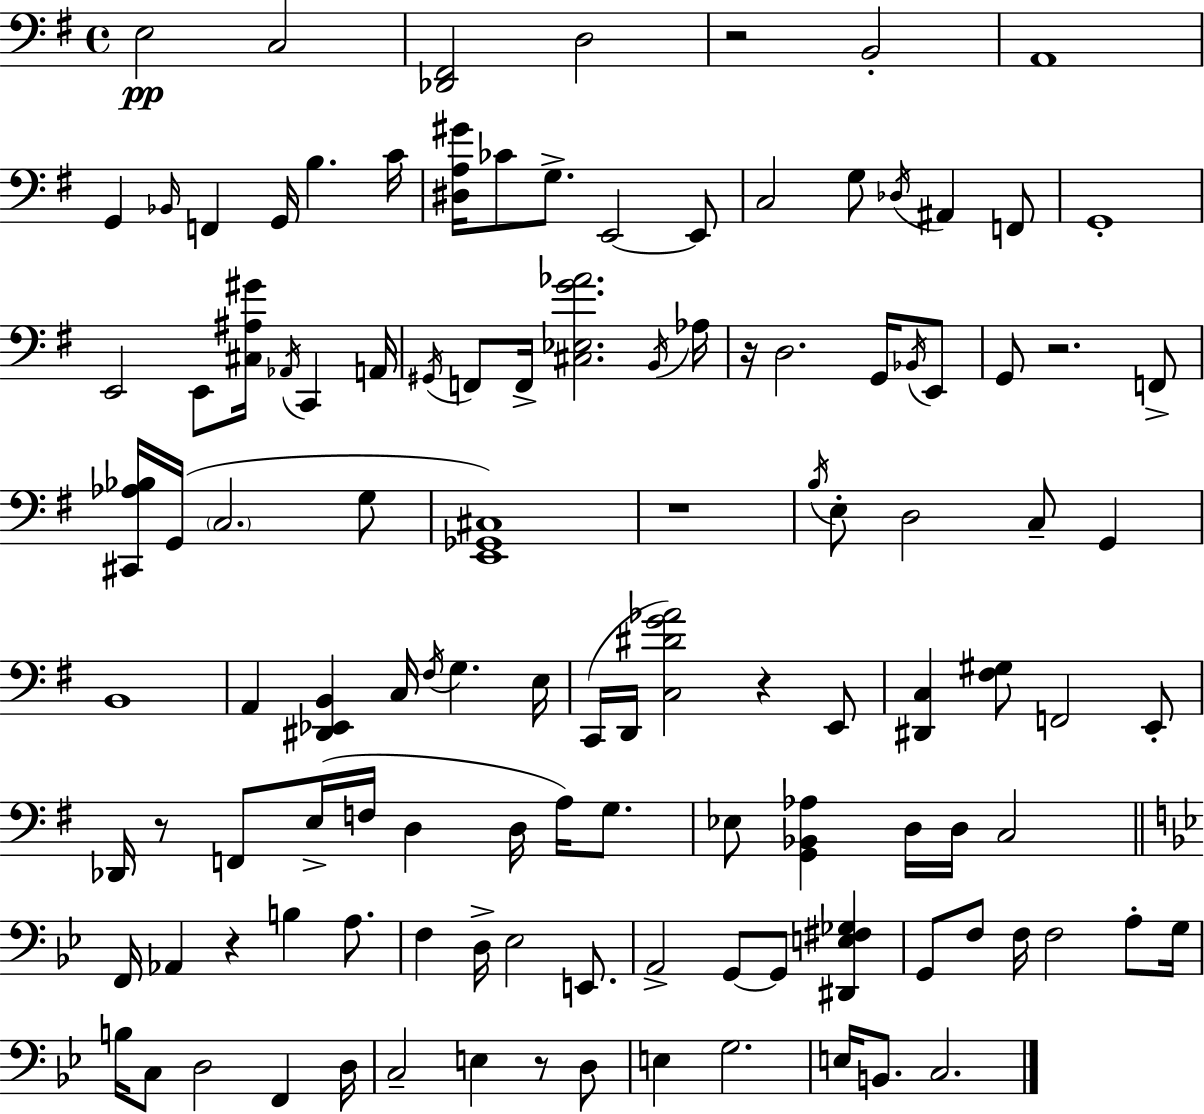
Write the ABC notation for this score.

X:1
T:
M:C
L:1/8
K:G clef=bass
!pp!E,4 C,4 | [_D,,F,,]4 =D,4 | z4 .B,,4 | A,,8 |
G,,2 {_B,,/2} =F,,2 G,,/2 =B,3 C/2 | [^D,A,^G]/2 _C !accent!=G,3/2 E,,4- E,, | C,4 G, {/_D,/2} ^A,,2 =F,, | .G,,8 |
E,,4 E,, [^C,^A,^G]/2 {/_A,,/2} =C,,2 =A,,/2 | {/^G,,/2} =F,, !accent!=F,,/2 [^C,_E,=G_A]6 {/B,,/2} _A,/2 | z/2 D,6 G,,/2 {/_B,,/2} E,, | G,, z6 !accent!=F,, |
[^C,,_A,_B,]/2 (G,,/2 =C,6 G, | [E,,_G,,^C,]8) | z8 | {/B,/2} .E, D,4 !tenuto!C, G,,2 |
B,,8 | A,,2 [^D,,_E,,B,,]2 C,/2 {/F,/2} G,3 =E,/2 | (C,,/2 D,,/2 [C,^DG_A]4) z2 E,, | [^D,,C,]2 [F,^G,] =F,,4 .E,, |
_D,,/2 z =F,, (!accent!E,/2 =F,/2 =D,2 =D,/2 A,/2) G,3/2 | _E, [G,,_B,,_A,]2 D,/2 D,/2 C,4 ||
K:Bb clef=bass
F,,/2 _A,,2 z2 =B,2 =A,3/2 | F,2 !accent!D,/2 E,4 =E,,3/2 | !accent!A,,4 G,,- G,, [^D,,=E,^F,_G,]2 | G,, F, F,/2 F,4 .A, G,/2 |
=B,/2 C, D,4 F,,2 D,/2 | !tenuto!C,4 =E,2 z D, | =E,2 G,6 | =E,/2 =B,,3/2 C,6 |]